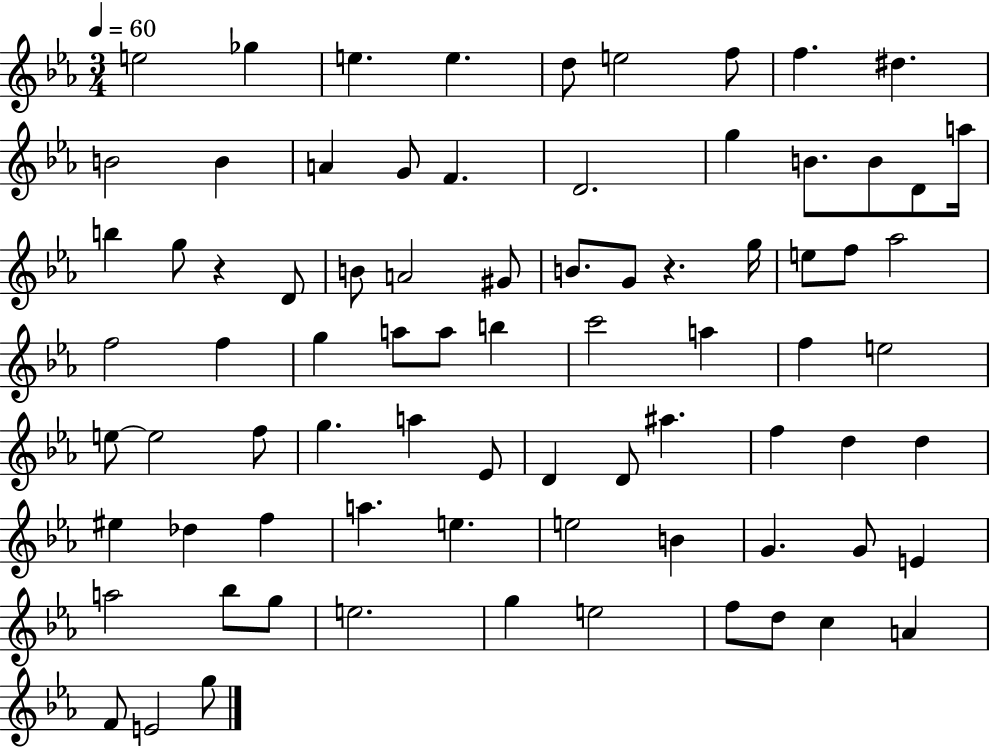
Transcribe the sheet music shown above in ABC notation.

X:1
T:
M:3/4
L:1/8
Q:1/4=60
K:Eb
=e4 _g2 | =e3 =e3 | d =e4 f | f3 ^d3 |
=B4 =B2 | =A2 G F3 | D6 | g2 =B3/2 =B D =a/2 |
=b2 g z2 D | =B =A4 ^G | =B3/2 G z3 g/2 | =e f a4 |
f4 f2 | g2 =a =a =b2 | c'4 =a2 | f2 =e4 |
=e- =e4 f | g3 =a2 E | D2 D ^a3 | f2 d2 d2 |
^e2 _d2 f2 | =a3 =e3 | =e4 =B2 | G3 G =E2 |
=a4 b g | =e6 | g2 =e4 | f d c2 =A2 |
F =E4 g |]